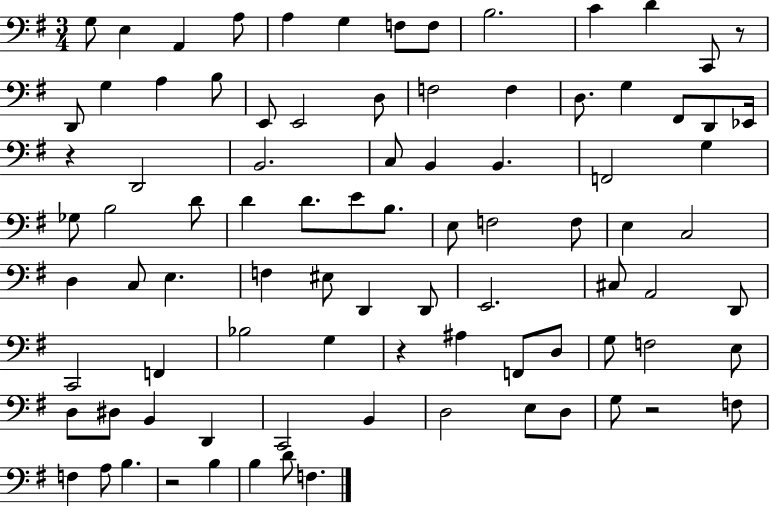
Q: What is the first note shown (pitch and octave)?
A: G3